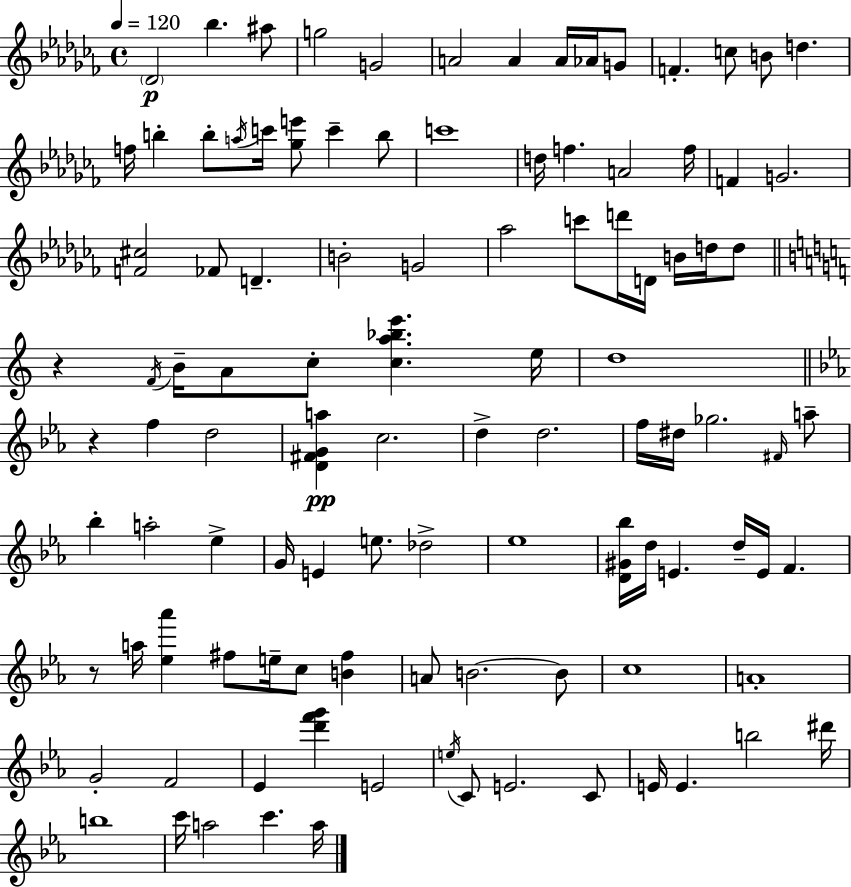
Db4/h Bb5/q. A#5/e G5/h G4/h A4/h A4/q A4/s Ab4/s G4/e F4/q. C5/e B4/e D5/q. F5/s B5/q B5/e {A5/s} C6/s [Gb5,E6]/e C6/q B5/e C6/w D5/s F5/q. A4/h F5/s F4/q G4/h. [F4,C#5]/h Fb4/e D4/q. B4/h G4/h Ab5/h C6/e D6/s D4/s B4/s D5/s D5/e R/q {F4/s} B4/s A4/e C5/e [C5,A5,Bb5,E6]/q. E5/s D5/w R/q F5/q D5/h [D4,F#4,G4,A5]/q C5/h. D5/q D5/h. F5/s D#5/s Gb5/h. {F#4/s} A5/e Bb5/q A5/h Eb5/q G4/s E4/q E5/e. Db5/h Eb5/w [D4,G#4,Bb5]/s D5/s E4/q. D5/s E4/s F4/q. R/e A5/s [Eb5,Ab6]/q F#5/e E5/s C5/e [B4,F#5]/q A4/e B4/h. B4/e C5/w A4/w G4/h F4/h Eb4/q [D6,F6,G6]/q E4/h {E5/s} C4/e E4/h. C4/e E4/s E4/q. B5/h D#6/s B5/w C6/s A5/h C6/q. A5/s